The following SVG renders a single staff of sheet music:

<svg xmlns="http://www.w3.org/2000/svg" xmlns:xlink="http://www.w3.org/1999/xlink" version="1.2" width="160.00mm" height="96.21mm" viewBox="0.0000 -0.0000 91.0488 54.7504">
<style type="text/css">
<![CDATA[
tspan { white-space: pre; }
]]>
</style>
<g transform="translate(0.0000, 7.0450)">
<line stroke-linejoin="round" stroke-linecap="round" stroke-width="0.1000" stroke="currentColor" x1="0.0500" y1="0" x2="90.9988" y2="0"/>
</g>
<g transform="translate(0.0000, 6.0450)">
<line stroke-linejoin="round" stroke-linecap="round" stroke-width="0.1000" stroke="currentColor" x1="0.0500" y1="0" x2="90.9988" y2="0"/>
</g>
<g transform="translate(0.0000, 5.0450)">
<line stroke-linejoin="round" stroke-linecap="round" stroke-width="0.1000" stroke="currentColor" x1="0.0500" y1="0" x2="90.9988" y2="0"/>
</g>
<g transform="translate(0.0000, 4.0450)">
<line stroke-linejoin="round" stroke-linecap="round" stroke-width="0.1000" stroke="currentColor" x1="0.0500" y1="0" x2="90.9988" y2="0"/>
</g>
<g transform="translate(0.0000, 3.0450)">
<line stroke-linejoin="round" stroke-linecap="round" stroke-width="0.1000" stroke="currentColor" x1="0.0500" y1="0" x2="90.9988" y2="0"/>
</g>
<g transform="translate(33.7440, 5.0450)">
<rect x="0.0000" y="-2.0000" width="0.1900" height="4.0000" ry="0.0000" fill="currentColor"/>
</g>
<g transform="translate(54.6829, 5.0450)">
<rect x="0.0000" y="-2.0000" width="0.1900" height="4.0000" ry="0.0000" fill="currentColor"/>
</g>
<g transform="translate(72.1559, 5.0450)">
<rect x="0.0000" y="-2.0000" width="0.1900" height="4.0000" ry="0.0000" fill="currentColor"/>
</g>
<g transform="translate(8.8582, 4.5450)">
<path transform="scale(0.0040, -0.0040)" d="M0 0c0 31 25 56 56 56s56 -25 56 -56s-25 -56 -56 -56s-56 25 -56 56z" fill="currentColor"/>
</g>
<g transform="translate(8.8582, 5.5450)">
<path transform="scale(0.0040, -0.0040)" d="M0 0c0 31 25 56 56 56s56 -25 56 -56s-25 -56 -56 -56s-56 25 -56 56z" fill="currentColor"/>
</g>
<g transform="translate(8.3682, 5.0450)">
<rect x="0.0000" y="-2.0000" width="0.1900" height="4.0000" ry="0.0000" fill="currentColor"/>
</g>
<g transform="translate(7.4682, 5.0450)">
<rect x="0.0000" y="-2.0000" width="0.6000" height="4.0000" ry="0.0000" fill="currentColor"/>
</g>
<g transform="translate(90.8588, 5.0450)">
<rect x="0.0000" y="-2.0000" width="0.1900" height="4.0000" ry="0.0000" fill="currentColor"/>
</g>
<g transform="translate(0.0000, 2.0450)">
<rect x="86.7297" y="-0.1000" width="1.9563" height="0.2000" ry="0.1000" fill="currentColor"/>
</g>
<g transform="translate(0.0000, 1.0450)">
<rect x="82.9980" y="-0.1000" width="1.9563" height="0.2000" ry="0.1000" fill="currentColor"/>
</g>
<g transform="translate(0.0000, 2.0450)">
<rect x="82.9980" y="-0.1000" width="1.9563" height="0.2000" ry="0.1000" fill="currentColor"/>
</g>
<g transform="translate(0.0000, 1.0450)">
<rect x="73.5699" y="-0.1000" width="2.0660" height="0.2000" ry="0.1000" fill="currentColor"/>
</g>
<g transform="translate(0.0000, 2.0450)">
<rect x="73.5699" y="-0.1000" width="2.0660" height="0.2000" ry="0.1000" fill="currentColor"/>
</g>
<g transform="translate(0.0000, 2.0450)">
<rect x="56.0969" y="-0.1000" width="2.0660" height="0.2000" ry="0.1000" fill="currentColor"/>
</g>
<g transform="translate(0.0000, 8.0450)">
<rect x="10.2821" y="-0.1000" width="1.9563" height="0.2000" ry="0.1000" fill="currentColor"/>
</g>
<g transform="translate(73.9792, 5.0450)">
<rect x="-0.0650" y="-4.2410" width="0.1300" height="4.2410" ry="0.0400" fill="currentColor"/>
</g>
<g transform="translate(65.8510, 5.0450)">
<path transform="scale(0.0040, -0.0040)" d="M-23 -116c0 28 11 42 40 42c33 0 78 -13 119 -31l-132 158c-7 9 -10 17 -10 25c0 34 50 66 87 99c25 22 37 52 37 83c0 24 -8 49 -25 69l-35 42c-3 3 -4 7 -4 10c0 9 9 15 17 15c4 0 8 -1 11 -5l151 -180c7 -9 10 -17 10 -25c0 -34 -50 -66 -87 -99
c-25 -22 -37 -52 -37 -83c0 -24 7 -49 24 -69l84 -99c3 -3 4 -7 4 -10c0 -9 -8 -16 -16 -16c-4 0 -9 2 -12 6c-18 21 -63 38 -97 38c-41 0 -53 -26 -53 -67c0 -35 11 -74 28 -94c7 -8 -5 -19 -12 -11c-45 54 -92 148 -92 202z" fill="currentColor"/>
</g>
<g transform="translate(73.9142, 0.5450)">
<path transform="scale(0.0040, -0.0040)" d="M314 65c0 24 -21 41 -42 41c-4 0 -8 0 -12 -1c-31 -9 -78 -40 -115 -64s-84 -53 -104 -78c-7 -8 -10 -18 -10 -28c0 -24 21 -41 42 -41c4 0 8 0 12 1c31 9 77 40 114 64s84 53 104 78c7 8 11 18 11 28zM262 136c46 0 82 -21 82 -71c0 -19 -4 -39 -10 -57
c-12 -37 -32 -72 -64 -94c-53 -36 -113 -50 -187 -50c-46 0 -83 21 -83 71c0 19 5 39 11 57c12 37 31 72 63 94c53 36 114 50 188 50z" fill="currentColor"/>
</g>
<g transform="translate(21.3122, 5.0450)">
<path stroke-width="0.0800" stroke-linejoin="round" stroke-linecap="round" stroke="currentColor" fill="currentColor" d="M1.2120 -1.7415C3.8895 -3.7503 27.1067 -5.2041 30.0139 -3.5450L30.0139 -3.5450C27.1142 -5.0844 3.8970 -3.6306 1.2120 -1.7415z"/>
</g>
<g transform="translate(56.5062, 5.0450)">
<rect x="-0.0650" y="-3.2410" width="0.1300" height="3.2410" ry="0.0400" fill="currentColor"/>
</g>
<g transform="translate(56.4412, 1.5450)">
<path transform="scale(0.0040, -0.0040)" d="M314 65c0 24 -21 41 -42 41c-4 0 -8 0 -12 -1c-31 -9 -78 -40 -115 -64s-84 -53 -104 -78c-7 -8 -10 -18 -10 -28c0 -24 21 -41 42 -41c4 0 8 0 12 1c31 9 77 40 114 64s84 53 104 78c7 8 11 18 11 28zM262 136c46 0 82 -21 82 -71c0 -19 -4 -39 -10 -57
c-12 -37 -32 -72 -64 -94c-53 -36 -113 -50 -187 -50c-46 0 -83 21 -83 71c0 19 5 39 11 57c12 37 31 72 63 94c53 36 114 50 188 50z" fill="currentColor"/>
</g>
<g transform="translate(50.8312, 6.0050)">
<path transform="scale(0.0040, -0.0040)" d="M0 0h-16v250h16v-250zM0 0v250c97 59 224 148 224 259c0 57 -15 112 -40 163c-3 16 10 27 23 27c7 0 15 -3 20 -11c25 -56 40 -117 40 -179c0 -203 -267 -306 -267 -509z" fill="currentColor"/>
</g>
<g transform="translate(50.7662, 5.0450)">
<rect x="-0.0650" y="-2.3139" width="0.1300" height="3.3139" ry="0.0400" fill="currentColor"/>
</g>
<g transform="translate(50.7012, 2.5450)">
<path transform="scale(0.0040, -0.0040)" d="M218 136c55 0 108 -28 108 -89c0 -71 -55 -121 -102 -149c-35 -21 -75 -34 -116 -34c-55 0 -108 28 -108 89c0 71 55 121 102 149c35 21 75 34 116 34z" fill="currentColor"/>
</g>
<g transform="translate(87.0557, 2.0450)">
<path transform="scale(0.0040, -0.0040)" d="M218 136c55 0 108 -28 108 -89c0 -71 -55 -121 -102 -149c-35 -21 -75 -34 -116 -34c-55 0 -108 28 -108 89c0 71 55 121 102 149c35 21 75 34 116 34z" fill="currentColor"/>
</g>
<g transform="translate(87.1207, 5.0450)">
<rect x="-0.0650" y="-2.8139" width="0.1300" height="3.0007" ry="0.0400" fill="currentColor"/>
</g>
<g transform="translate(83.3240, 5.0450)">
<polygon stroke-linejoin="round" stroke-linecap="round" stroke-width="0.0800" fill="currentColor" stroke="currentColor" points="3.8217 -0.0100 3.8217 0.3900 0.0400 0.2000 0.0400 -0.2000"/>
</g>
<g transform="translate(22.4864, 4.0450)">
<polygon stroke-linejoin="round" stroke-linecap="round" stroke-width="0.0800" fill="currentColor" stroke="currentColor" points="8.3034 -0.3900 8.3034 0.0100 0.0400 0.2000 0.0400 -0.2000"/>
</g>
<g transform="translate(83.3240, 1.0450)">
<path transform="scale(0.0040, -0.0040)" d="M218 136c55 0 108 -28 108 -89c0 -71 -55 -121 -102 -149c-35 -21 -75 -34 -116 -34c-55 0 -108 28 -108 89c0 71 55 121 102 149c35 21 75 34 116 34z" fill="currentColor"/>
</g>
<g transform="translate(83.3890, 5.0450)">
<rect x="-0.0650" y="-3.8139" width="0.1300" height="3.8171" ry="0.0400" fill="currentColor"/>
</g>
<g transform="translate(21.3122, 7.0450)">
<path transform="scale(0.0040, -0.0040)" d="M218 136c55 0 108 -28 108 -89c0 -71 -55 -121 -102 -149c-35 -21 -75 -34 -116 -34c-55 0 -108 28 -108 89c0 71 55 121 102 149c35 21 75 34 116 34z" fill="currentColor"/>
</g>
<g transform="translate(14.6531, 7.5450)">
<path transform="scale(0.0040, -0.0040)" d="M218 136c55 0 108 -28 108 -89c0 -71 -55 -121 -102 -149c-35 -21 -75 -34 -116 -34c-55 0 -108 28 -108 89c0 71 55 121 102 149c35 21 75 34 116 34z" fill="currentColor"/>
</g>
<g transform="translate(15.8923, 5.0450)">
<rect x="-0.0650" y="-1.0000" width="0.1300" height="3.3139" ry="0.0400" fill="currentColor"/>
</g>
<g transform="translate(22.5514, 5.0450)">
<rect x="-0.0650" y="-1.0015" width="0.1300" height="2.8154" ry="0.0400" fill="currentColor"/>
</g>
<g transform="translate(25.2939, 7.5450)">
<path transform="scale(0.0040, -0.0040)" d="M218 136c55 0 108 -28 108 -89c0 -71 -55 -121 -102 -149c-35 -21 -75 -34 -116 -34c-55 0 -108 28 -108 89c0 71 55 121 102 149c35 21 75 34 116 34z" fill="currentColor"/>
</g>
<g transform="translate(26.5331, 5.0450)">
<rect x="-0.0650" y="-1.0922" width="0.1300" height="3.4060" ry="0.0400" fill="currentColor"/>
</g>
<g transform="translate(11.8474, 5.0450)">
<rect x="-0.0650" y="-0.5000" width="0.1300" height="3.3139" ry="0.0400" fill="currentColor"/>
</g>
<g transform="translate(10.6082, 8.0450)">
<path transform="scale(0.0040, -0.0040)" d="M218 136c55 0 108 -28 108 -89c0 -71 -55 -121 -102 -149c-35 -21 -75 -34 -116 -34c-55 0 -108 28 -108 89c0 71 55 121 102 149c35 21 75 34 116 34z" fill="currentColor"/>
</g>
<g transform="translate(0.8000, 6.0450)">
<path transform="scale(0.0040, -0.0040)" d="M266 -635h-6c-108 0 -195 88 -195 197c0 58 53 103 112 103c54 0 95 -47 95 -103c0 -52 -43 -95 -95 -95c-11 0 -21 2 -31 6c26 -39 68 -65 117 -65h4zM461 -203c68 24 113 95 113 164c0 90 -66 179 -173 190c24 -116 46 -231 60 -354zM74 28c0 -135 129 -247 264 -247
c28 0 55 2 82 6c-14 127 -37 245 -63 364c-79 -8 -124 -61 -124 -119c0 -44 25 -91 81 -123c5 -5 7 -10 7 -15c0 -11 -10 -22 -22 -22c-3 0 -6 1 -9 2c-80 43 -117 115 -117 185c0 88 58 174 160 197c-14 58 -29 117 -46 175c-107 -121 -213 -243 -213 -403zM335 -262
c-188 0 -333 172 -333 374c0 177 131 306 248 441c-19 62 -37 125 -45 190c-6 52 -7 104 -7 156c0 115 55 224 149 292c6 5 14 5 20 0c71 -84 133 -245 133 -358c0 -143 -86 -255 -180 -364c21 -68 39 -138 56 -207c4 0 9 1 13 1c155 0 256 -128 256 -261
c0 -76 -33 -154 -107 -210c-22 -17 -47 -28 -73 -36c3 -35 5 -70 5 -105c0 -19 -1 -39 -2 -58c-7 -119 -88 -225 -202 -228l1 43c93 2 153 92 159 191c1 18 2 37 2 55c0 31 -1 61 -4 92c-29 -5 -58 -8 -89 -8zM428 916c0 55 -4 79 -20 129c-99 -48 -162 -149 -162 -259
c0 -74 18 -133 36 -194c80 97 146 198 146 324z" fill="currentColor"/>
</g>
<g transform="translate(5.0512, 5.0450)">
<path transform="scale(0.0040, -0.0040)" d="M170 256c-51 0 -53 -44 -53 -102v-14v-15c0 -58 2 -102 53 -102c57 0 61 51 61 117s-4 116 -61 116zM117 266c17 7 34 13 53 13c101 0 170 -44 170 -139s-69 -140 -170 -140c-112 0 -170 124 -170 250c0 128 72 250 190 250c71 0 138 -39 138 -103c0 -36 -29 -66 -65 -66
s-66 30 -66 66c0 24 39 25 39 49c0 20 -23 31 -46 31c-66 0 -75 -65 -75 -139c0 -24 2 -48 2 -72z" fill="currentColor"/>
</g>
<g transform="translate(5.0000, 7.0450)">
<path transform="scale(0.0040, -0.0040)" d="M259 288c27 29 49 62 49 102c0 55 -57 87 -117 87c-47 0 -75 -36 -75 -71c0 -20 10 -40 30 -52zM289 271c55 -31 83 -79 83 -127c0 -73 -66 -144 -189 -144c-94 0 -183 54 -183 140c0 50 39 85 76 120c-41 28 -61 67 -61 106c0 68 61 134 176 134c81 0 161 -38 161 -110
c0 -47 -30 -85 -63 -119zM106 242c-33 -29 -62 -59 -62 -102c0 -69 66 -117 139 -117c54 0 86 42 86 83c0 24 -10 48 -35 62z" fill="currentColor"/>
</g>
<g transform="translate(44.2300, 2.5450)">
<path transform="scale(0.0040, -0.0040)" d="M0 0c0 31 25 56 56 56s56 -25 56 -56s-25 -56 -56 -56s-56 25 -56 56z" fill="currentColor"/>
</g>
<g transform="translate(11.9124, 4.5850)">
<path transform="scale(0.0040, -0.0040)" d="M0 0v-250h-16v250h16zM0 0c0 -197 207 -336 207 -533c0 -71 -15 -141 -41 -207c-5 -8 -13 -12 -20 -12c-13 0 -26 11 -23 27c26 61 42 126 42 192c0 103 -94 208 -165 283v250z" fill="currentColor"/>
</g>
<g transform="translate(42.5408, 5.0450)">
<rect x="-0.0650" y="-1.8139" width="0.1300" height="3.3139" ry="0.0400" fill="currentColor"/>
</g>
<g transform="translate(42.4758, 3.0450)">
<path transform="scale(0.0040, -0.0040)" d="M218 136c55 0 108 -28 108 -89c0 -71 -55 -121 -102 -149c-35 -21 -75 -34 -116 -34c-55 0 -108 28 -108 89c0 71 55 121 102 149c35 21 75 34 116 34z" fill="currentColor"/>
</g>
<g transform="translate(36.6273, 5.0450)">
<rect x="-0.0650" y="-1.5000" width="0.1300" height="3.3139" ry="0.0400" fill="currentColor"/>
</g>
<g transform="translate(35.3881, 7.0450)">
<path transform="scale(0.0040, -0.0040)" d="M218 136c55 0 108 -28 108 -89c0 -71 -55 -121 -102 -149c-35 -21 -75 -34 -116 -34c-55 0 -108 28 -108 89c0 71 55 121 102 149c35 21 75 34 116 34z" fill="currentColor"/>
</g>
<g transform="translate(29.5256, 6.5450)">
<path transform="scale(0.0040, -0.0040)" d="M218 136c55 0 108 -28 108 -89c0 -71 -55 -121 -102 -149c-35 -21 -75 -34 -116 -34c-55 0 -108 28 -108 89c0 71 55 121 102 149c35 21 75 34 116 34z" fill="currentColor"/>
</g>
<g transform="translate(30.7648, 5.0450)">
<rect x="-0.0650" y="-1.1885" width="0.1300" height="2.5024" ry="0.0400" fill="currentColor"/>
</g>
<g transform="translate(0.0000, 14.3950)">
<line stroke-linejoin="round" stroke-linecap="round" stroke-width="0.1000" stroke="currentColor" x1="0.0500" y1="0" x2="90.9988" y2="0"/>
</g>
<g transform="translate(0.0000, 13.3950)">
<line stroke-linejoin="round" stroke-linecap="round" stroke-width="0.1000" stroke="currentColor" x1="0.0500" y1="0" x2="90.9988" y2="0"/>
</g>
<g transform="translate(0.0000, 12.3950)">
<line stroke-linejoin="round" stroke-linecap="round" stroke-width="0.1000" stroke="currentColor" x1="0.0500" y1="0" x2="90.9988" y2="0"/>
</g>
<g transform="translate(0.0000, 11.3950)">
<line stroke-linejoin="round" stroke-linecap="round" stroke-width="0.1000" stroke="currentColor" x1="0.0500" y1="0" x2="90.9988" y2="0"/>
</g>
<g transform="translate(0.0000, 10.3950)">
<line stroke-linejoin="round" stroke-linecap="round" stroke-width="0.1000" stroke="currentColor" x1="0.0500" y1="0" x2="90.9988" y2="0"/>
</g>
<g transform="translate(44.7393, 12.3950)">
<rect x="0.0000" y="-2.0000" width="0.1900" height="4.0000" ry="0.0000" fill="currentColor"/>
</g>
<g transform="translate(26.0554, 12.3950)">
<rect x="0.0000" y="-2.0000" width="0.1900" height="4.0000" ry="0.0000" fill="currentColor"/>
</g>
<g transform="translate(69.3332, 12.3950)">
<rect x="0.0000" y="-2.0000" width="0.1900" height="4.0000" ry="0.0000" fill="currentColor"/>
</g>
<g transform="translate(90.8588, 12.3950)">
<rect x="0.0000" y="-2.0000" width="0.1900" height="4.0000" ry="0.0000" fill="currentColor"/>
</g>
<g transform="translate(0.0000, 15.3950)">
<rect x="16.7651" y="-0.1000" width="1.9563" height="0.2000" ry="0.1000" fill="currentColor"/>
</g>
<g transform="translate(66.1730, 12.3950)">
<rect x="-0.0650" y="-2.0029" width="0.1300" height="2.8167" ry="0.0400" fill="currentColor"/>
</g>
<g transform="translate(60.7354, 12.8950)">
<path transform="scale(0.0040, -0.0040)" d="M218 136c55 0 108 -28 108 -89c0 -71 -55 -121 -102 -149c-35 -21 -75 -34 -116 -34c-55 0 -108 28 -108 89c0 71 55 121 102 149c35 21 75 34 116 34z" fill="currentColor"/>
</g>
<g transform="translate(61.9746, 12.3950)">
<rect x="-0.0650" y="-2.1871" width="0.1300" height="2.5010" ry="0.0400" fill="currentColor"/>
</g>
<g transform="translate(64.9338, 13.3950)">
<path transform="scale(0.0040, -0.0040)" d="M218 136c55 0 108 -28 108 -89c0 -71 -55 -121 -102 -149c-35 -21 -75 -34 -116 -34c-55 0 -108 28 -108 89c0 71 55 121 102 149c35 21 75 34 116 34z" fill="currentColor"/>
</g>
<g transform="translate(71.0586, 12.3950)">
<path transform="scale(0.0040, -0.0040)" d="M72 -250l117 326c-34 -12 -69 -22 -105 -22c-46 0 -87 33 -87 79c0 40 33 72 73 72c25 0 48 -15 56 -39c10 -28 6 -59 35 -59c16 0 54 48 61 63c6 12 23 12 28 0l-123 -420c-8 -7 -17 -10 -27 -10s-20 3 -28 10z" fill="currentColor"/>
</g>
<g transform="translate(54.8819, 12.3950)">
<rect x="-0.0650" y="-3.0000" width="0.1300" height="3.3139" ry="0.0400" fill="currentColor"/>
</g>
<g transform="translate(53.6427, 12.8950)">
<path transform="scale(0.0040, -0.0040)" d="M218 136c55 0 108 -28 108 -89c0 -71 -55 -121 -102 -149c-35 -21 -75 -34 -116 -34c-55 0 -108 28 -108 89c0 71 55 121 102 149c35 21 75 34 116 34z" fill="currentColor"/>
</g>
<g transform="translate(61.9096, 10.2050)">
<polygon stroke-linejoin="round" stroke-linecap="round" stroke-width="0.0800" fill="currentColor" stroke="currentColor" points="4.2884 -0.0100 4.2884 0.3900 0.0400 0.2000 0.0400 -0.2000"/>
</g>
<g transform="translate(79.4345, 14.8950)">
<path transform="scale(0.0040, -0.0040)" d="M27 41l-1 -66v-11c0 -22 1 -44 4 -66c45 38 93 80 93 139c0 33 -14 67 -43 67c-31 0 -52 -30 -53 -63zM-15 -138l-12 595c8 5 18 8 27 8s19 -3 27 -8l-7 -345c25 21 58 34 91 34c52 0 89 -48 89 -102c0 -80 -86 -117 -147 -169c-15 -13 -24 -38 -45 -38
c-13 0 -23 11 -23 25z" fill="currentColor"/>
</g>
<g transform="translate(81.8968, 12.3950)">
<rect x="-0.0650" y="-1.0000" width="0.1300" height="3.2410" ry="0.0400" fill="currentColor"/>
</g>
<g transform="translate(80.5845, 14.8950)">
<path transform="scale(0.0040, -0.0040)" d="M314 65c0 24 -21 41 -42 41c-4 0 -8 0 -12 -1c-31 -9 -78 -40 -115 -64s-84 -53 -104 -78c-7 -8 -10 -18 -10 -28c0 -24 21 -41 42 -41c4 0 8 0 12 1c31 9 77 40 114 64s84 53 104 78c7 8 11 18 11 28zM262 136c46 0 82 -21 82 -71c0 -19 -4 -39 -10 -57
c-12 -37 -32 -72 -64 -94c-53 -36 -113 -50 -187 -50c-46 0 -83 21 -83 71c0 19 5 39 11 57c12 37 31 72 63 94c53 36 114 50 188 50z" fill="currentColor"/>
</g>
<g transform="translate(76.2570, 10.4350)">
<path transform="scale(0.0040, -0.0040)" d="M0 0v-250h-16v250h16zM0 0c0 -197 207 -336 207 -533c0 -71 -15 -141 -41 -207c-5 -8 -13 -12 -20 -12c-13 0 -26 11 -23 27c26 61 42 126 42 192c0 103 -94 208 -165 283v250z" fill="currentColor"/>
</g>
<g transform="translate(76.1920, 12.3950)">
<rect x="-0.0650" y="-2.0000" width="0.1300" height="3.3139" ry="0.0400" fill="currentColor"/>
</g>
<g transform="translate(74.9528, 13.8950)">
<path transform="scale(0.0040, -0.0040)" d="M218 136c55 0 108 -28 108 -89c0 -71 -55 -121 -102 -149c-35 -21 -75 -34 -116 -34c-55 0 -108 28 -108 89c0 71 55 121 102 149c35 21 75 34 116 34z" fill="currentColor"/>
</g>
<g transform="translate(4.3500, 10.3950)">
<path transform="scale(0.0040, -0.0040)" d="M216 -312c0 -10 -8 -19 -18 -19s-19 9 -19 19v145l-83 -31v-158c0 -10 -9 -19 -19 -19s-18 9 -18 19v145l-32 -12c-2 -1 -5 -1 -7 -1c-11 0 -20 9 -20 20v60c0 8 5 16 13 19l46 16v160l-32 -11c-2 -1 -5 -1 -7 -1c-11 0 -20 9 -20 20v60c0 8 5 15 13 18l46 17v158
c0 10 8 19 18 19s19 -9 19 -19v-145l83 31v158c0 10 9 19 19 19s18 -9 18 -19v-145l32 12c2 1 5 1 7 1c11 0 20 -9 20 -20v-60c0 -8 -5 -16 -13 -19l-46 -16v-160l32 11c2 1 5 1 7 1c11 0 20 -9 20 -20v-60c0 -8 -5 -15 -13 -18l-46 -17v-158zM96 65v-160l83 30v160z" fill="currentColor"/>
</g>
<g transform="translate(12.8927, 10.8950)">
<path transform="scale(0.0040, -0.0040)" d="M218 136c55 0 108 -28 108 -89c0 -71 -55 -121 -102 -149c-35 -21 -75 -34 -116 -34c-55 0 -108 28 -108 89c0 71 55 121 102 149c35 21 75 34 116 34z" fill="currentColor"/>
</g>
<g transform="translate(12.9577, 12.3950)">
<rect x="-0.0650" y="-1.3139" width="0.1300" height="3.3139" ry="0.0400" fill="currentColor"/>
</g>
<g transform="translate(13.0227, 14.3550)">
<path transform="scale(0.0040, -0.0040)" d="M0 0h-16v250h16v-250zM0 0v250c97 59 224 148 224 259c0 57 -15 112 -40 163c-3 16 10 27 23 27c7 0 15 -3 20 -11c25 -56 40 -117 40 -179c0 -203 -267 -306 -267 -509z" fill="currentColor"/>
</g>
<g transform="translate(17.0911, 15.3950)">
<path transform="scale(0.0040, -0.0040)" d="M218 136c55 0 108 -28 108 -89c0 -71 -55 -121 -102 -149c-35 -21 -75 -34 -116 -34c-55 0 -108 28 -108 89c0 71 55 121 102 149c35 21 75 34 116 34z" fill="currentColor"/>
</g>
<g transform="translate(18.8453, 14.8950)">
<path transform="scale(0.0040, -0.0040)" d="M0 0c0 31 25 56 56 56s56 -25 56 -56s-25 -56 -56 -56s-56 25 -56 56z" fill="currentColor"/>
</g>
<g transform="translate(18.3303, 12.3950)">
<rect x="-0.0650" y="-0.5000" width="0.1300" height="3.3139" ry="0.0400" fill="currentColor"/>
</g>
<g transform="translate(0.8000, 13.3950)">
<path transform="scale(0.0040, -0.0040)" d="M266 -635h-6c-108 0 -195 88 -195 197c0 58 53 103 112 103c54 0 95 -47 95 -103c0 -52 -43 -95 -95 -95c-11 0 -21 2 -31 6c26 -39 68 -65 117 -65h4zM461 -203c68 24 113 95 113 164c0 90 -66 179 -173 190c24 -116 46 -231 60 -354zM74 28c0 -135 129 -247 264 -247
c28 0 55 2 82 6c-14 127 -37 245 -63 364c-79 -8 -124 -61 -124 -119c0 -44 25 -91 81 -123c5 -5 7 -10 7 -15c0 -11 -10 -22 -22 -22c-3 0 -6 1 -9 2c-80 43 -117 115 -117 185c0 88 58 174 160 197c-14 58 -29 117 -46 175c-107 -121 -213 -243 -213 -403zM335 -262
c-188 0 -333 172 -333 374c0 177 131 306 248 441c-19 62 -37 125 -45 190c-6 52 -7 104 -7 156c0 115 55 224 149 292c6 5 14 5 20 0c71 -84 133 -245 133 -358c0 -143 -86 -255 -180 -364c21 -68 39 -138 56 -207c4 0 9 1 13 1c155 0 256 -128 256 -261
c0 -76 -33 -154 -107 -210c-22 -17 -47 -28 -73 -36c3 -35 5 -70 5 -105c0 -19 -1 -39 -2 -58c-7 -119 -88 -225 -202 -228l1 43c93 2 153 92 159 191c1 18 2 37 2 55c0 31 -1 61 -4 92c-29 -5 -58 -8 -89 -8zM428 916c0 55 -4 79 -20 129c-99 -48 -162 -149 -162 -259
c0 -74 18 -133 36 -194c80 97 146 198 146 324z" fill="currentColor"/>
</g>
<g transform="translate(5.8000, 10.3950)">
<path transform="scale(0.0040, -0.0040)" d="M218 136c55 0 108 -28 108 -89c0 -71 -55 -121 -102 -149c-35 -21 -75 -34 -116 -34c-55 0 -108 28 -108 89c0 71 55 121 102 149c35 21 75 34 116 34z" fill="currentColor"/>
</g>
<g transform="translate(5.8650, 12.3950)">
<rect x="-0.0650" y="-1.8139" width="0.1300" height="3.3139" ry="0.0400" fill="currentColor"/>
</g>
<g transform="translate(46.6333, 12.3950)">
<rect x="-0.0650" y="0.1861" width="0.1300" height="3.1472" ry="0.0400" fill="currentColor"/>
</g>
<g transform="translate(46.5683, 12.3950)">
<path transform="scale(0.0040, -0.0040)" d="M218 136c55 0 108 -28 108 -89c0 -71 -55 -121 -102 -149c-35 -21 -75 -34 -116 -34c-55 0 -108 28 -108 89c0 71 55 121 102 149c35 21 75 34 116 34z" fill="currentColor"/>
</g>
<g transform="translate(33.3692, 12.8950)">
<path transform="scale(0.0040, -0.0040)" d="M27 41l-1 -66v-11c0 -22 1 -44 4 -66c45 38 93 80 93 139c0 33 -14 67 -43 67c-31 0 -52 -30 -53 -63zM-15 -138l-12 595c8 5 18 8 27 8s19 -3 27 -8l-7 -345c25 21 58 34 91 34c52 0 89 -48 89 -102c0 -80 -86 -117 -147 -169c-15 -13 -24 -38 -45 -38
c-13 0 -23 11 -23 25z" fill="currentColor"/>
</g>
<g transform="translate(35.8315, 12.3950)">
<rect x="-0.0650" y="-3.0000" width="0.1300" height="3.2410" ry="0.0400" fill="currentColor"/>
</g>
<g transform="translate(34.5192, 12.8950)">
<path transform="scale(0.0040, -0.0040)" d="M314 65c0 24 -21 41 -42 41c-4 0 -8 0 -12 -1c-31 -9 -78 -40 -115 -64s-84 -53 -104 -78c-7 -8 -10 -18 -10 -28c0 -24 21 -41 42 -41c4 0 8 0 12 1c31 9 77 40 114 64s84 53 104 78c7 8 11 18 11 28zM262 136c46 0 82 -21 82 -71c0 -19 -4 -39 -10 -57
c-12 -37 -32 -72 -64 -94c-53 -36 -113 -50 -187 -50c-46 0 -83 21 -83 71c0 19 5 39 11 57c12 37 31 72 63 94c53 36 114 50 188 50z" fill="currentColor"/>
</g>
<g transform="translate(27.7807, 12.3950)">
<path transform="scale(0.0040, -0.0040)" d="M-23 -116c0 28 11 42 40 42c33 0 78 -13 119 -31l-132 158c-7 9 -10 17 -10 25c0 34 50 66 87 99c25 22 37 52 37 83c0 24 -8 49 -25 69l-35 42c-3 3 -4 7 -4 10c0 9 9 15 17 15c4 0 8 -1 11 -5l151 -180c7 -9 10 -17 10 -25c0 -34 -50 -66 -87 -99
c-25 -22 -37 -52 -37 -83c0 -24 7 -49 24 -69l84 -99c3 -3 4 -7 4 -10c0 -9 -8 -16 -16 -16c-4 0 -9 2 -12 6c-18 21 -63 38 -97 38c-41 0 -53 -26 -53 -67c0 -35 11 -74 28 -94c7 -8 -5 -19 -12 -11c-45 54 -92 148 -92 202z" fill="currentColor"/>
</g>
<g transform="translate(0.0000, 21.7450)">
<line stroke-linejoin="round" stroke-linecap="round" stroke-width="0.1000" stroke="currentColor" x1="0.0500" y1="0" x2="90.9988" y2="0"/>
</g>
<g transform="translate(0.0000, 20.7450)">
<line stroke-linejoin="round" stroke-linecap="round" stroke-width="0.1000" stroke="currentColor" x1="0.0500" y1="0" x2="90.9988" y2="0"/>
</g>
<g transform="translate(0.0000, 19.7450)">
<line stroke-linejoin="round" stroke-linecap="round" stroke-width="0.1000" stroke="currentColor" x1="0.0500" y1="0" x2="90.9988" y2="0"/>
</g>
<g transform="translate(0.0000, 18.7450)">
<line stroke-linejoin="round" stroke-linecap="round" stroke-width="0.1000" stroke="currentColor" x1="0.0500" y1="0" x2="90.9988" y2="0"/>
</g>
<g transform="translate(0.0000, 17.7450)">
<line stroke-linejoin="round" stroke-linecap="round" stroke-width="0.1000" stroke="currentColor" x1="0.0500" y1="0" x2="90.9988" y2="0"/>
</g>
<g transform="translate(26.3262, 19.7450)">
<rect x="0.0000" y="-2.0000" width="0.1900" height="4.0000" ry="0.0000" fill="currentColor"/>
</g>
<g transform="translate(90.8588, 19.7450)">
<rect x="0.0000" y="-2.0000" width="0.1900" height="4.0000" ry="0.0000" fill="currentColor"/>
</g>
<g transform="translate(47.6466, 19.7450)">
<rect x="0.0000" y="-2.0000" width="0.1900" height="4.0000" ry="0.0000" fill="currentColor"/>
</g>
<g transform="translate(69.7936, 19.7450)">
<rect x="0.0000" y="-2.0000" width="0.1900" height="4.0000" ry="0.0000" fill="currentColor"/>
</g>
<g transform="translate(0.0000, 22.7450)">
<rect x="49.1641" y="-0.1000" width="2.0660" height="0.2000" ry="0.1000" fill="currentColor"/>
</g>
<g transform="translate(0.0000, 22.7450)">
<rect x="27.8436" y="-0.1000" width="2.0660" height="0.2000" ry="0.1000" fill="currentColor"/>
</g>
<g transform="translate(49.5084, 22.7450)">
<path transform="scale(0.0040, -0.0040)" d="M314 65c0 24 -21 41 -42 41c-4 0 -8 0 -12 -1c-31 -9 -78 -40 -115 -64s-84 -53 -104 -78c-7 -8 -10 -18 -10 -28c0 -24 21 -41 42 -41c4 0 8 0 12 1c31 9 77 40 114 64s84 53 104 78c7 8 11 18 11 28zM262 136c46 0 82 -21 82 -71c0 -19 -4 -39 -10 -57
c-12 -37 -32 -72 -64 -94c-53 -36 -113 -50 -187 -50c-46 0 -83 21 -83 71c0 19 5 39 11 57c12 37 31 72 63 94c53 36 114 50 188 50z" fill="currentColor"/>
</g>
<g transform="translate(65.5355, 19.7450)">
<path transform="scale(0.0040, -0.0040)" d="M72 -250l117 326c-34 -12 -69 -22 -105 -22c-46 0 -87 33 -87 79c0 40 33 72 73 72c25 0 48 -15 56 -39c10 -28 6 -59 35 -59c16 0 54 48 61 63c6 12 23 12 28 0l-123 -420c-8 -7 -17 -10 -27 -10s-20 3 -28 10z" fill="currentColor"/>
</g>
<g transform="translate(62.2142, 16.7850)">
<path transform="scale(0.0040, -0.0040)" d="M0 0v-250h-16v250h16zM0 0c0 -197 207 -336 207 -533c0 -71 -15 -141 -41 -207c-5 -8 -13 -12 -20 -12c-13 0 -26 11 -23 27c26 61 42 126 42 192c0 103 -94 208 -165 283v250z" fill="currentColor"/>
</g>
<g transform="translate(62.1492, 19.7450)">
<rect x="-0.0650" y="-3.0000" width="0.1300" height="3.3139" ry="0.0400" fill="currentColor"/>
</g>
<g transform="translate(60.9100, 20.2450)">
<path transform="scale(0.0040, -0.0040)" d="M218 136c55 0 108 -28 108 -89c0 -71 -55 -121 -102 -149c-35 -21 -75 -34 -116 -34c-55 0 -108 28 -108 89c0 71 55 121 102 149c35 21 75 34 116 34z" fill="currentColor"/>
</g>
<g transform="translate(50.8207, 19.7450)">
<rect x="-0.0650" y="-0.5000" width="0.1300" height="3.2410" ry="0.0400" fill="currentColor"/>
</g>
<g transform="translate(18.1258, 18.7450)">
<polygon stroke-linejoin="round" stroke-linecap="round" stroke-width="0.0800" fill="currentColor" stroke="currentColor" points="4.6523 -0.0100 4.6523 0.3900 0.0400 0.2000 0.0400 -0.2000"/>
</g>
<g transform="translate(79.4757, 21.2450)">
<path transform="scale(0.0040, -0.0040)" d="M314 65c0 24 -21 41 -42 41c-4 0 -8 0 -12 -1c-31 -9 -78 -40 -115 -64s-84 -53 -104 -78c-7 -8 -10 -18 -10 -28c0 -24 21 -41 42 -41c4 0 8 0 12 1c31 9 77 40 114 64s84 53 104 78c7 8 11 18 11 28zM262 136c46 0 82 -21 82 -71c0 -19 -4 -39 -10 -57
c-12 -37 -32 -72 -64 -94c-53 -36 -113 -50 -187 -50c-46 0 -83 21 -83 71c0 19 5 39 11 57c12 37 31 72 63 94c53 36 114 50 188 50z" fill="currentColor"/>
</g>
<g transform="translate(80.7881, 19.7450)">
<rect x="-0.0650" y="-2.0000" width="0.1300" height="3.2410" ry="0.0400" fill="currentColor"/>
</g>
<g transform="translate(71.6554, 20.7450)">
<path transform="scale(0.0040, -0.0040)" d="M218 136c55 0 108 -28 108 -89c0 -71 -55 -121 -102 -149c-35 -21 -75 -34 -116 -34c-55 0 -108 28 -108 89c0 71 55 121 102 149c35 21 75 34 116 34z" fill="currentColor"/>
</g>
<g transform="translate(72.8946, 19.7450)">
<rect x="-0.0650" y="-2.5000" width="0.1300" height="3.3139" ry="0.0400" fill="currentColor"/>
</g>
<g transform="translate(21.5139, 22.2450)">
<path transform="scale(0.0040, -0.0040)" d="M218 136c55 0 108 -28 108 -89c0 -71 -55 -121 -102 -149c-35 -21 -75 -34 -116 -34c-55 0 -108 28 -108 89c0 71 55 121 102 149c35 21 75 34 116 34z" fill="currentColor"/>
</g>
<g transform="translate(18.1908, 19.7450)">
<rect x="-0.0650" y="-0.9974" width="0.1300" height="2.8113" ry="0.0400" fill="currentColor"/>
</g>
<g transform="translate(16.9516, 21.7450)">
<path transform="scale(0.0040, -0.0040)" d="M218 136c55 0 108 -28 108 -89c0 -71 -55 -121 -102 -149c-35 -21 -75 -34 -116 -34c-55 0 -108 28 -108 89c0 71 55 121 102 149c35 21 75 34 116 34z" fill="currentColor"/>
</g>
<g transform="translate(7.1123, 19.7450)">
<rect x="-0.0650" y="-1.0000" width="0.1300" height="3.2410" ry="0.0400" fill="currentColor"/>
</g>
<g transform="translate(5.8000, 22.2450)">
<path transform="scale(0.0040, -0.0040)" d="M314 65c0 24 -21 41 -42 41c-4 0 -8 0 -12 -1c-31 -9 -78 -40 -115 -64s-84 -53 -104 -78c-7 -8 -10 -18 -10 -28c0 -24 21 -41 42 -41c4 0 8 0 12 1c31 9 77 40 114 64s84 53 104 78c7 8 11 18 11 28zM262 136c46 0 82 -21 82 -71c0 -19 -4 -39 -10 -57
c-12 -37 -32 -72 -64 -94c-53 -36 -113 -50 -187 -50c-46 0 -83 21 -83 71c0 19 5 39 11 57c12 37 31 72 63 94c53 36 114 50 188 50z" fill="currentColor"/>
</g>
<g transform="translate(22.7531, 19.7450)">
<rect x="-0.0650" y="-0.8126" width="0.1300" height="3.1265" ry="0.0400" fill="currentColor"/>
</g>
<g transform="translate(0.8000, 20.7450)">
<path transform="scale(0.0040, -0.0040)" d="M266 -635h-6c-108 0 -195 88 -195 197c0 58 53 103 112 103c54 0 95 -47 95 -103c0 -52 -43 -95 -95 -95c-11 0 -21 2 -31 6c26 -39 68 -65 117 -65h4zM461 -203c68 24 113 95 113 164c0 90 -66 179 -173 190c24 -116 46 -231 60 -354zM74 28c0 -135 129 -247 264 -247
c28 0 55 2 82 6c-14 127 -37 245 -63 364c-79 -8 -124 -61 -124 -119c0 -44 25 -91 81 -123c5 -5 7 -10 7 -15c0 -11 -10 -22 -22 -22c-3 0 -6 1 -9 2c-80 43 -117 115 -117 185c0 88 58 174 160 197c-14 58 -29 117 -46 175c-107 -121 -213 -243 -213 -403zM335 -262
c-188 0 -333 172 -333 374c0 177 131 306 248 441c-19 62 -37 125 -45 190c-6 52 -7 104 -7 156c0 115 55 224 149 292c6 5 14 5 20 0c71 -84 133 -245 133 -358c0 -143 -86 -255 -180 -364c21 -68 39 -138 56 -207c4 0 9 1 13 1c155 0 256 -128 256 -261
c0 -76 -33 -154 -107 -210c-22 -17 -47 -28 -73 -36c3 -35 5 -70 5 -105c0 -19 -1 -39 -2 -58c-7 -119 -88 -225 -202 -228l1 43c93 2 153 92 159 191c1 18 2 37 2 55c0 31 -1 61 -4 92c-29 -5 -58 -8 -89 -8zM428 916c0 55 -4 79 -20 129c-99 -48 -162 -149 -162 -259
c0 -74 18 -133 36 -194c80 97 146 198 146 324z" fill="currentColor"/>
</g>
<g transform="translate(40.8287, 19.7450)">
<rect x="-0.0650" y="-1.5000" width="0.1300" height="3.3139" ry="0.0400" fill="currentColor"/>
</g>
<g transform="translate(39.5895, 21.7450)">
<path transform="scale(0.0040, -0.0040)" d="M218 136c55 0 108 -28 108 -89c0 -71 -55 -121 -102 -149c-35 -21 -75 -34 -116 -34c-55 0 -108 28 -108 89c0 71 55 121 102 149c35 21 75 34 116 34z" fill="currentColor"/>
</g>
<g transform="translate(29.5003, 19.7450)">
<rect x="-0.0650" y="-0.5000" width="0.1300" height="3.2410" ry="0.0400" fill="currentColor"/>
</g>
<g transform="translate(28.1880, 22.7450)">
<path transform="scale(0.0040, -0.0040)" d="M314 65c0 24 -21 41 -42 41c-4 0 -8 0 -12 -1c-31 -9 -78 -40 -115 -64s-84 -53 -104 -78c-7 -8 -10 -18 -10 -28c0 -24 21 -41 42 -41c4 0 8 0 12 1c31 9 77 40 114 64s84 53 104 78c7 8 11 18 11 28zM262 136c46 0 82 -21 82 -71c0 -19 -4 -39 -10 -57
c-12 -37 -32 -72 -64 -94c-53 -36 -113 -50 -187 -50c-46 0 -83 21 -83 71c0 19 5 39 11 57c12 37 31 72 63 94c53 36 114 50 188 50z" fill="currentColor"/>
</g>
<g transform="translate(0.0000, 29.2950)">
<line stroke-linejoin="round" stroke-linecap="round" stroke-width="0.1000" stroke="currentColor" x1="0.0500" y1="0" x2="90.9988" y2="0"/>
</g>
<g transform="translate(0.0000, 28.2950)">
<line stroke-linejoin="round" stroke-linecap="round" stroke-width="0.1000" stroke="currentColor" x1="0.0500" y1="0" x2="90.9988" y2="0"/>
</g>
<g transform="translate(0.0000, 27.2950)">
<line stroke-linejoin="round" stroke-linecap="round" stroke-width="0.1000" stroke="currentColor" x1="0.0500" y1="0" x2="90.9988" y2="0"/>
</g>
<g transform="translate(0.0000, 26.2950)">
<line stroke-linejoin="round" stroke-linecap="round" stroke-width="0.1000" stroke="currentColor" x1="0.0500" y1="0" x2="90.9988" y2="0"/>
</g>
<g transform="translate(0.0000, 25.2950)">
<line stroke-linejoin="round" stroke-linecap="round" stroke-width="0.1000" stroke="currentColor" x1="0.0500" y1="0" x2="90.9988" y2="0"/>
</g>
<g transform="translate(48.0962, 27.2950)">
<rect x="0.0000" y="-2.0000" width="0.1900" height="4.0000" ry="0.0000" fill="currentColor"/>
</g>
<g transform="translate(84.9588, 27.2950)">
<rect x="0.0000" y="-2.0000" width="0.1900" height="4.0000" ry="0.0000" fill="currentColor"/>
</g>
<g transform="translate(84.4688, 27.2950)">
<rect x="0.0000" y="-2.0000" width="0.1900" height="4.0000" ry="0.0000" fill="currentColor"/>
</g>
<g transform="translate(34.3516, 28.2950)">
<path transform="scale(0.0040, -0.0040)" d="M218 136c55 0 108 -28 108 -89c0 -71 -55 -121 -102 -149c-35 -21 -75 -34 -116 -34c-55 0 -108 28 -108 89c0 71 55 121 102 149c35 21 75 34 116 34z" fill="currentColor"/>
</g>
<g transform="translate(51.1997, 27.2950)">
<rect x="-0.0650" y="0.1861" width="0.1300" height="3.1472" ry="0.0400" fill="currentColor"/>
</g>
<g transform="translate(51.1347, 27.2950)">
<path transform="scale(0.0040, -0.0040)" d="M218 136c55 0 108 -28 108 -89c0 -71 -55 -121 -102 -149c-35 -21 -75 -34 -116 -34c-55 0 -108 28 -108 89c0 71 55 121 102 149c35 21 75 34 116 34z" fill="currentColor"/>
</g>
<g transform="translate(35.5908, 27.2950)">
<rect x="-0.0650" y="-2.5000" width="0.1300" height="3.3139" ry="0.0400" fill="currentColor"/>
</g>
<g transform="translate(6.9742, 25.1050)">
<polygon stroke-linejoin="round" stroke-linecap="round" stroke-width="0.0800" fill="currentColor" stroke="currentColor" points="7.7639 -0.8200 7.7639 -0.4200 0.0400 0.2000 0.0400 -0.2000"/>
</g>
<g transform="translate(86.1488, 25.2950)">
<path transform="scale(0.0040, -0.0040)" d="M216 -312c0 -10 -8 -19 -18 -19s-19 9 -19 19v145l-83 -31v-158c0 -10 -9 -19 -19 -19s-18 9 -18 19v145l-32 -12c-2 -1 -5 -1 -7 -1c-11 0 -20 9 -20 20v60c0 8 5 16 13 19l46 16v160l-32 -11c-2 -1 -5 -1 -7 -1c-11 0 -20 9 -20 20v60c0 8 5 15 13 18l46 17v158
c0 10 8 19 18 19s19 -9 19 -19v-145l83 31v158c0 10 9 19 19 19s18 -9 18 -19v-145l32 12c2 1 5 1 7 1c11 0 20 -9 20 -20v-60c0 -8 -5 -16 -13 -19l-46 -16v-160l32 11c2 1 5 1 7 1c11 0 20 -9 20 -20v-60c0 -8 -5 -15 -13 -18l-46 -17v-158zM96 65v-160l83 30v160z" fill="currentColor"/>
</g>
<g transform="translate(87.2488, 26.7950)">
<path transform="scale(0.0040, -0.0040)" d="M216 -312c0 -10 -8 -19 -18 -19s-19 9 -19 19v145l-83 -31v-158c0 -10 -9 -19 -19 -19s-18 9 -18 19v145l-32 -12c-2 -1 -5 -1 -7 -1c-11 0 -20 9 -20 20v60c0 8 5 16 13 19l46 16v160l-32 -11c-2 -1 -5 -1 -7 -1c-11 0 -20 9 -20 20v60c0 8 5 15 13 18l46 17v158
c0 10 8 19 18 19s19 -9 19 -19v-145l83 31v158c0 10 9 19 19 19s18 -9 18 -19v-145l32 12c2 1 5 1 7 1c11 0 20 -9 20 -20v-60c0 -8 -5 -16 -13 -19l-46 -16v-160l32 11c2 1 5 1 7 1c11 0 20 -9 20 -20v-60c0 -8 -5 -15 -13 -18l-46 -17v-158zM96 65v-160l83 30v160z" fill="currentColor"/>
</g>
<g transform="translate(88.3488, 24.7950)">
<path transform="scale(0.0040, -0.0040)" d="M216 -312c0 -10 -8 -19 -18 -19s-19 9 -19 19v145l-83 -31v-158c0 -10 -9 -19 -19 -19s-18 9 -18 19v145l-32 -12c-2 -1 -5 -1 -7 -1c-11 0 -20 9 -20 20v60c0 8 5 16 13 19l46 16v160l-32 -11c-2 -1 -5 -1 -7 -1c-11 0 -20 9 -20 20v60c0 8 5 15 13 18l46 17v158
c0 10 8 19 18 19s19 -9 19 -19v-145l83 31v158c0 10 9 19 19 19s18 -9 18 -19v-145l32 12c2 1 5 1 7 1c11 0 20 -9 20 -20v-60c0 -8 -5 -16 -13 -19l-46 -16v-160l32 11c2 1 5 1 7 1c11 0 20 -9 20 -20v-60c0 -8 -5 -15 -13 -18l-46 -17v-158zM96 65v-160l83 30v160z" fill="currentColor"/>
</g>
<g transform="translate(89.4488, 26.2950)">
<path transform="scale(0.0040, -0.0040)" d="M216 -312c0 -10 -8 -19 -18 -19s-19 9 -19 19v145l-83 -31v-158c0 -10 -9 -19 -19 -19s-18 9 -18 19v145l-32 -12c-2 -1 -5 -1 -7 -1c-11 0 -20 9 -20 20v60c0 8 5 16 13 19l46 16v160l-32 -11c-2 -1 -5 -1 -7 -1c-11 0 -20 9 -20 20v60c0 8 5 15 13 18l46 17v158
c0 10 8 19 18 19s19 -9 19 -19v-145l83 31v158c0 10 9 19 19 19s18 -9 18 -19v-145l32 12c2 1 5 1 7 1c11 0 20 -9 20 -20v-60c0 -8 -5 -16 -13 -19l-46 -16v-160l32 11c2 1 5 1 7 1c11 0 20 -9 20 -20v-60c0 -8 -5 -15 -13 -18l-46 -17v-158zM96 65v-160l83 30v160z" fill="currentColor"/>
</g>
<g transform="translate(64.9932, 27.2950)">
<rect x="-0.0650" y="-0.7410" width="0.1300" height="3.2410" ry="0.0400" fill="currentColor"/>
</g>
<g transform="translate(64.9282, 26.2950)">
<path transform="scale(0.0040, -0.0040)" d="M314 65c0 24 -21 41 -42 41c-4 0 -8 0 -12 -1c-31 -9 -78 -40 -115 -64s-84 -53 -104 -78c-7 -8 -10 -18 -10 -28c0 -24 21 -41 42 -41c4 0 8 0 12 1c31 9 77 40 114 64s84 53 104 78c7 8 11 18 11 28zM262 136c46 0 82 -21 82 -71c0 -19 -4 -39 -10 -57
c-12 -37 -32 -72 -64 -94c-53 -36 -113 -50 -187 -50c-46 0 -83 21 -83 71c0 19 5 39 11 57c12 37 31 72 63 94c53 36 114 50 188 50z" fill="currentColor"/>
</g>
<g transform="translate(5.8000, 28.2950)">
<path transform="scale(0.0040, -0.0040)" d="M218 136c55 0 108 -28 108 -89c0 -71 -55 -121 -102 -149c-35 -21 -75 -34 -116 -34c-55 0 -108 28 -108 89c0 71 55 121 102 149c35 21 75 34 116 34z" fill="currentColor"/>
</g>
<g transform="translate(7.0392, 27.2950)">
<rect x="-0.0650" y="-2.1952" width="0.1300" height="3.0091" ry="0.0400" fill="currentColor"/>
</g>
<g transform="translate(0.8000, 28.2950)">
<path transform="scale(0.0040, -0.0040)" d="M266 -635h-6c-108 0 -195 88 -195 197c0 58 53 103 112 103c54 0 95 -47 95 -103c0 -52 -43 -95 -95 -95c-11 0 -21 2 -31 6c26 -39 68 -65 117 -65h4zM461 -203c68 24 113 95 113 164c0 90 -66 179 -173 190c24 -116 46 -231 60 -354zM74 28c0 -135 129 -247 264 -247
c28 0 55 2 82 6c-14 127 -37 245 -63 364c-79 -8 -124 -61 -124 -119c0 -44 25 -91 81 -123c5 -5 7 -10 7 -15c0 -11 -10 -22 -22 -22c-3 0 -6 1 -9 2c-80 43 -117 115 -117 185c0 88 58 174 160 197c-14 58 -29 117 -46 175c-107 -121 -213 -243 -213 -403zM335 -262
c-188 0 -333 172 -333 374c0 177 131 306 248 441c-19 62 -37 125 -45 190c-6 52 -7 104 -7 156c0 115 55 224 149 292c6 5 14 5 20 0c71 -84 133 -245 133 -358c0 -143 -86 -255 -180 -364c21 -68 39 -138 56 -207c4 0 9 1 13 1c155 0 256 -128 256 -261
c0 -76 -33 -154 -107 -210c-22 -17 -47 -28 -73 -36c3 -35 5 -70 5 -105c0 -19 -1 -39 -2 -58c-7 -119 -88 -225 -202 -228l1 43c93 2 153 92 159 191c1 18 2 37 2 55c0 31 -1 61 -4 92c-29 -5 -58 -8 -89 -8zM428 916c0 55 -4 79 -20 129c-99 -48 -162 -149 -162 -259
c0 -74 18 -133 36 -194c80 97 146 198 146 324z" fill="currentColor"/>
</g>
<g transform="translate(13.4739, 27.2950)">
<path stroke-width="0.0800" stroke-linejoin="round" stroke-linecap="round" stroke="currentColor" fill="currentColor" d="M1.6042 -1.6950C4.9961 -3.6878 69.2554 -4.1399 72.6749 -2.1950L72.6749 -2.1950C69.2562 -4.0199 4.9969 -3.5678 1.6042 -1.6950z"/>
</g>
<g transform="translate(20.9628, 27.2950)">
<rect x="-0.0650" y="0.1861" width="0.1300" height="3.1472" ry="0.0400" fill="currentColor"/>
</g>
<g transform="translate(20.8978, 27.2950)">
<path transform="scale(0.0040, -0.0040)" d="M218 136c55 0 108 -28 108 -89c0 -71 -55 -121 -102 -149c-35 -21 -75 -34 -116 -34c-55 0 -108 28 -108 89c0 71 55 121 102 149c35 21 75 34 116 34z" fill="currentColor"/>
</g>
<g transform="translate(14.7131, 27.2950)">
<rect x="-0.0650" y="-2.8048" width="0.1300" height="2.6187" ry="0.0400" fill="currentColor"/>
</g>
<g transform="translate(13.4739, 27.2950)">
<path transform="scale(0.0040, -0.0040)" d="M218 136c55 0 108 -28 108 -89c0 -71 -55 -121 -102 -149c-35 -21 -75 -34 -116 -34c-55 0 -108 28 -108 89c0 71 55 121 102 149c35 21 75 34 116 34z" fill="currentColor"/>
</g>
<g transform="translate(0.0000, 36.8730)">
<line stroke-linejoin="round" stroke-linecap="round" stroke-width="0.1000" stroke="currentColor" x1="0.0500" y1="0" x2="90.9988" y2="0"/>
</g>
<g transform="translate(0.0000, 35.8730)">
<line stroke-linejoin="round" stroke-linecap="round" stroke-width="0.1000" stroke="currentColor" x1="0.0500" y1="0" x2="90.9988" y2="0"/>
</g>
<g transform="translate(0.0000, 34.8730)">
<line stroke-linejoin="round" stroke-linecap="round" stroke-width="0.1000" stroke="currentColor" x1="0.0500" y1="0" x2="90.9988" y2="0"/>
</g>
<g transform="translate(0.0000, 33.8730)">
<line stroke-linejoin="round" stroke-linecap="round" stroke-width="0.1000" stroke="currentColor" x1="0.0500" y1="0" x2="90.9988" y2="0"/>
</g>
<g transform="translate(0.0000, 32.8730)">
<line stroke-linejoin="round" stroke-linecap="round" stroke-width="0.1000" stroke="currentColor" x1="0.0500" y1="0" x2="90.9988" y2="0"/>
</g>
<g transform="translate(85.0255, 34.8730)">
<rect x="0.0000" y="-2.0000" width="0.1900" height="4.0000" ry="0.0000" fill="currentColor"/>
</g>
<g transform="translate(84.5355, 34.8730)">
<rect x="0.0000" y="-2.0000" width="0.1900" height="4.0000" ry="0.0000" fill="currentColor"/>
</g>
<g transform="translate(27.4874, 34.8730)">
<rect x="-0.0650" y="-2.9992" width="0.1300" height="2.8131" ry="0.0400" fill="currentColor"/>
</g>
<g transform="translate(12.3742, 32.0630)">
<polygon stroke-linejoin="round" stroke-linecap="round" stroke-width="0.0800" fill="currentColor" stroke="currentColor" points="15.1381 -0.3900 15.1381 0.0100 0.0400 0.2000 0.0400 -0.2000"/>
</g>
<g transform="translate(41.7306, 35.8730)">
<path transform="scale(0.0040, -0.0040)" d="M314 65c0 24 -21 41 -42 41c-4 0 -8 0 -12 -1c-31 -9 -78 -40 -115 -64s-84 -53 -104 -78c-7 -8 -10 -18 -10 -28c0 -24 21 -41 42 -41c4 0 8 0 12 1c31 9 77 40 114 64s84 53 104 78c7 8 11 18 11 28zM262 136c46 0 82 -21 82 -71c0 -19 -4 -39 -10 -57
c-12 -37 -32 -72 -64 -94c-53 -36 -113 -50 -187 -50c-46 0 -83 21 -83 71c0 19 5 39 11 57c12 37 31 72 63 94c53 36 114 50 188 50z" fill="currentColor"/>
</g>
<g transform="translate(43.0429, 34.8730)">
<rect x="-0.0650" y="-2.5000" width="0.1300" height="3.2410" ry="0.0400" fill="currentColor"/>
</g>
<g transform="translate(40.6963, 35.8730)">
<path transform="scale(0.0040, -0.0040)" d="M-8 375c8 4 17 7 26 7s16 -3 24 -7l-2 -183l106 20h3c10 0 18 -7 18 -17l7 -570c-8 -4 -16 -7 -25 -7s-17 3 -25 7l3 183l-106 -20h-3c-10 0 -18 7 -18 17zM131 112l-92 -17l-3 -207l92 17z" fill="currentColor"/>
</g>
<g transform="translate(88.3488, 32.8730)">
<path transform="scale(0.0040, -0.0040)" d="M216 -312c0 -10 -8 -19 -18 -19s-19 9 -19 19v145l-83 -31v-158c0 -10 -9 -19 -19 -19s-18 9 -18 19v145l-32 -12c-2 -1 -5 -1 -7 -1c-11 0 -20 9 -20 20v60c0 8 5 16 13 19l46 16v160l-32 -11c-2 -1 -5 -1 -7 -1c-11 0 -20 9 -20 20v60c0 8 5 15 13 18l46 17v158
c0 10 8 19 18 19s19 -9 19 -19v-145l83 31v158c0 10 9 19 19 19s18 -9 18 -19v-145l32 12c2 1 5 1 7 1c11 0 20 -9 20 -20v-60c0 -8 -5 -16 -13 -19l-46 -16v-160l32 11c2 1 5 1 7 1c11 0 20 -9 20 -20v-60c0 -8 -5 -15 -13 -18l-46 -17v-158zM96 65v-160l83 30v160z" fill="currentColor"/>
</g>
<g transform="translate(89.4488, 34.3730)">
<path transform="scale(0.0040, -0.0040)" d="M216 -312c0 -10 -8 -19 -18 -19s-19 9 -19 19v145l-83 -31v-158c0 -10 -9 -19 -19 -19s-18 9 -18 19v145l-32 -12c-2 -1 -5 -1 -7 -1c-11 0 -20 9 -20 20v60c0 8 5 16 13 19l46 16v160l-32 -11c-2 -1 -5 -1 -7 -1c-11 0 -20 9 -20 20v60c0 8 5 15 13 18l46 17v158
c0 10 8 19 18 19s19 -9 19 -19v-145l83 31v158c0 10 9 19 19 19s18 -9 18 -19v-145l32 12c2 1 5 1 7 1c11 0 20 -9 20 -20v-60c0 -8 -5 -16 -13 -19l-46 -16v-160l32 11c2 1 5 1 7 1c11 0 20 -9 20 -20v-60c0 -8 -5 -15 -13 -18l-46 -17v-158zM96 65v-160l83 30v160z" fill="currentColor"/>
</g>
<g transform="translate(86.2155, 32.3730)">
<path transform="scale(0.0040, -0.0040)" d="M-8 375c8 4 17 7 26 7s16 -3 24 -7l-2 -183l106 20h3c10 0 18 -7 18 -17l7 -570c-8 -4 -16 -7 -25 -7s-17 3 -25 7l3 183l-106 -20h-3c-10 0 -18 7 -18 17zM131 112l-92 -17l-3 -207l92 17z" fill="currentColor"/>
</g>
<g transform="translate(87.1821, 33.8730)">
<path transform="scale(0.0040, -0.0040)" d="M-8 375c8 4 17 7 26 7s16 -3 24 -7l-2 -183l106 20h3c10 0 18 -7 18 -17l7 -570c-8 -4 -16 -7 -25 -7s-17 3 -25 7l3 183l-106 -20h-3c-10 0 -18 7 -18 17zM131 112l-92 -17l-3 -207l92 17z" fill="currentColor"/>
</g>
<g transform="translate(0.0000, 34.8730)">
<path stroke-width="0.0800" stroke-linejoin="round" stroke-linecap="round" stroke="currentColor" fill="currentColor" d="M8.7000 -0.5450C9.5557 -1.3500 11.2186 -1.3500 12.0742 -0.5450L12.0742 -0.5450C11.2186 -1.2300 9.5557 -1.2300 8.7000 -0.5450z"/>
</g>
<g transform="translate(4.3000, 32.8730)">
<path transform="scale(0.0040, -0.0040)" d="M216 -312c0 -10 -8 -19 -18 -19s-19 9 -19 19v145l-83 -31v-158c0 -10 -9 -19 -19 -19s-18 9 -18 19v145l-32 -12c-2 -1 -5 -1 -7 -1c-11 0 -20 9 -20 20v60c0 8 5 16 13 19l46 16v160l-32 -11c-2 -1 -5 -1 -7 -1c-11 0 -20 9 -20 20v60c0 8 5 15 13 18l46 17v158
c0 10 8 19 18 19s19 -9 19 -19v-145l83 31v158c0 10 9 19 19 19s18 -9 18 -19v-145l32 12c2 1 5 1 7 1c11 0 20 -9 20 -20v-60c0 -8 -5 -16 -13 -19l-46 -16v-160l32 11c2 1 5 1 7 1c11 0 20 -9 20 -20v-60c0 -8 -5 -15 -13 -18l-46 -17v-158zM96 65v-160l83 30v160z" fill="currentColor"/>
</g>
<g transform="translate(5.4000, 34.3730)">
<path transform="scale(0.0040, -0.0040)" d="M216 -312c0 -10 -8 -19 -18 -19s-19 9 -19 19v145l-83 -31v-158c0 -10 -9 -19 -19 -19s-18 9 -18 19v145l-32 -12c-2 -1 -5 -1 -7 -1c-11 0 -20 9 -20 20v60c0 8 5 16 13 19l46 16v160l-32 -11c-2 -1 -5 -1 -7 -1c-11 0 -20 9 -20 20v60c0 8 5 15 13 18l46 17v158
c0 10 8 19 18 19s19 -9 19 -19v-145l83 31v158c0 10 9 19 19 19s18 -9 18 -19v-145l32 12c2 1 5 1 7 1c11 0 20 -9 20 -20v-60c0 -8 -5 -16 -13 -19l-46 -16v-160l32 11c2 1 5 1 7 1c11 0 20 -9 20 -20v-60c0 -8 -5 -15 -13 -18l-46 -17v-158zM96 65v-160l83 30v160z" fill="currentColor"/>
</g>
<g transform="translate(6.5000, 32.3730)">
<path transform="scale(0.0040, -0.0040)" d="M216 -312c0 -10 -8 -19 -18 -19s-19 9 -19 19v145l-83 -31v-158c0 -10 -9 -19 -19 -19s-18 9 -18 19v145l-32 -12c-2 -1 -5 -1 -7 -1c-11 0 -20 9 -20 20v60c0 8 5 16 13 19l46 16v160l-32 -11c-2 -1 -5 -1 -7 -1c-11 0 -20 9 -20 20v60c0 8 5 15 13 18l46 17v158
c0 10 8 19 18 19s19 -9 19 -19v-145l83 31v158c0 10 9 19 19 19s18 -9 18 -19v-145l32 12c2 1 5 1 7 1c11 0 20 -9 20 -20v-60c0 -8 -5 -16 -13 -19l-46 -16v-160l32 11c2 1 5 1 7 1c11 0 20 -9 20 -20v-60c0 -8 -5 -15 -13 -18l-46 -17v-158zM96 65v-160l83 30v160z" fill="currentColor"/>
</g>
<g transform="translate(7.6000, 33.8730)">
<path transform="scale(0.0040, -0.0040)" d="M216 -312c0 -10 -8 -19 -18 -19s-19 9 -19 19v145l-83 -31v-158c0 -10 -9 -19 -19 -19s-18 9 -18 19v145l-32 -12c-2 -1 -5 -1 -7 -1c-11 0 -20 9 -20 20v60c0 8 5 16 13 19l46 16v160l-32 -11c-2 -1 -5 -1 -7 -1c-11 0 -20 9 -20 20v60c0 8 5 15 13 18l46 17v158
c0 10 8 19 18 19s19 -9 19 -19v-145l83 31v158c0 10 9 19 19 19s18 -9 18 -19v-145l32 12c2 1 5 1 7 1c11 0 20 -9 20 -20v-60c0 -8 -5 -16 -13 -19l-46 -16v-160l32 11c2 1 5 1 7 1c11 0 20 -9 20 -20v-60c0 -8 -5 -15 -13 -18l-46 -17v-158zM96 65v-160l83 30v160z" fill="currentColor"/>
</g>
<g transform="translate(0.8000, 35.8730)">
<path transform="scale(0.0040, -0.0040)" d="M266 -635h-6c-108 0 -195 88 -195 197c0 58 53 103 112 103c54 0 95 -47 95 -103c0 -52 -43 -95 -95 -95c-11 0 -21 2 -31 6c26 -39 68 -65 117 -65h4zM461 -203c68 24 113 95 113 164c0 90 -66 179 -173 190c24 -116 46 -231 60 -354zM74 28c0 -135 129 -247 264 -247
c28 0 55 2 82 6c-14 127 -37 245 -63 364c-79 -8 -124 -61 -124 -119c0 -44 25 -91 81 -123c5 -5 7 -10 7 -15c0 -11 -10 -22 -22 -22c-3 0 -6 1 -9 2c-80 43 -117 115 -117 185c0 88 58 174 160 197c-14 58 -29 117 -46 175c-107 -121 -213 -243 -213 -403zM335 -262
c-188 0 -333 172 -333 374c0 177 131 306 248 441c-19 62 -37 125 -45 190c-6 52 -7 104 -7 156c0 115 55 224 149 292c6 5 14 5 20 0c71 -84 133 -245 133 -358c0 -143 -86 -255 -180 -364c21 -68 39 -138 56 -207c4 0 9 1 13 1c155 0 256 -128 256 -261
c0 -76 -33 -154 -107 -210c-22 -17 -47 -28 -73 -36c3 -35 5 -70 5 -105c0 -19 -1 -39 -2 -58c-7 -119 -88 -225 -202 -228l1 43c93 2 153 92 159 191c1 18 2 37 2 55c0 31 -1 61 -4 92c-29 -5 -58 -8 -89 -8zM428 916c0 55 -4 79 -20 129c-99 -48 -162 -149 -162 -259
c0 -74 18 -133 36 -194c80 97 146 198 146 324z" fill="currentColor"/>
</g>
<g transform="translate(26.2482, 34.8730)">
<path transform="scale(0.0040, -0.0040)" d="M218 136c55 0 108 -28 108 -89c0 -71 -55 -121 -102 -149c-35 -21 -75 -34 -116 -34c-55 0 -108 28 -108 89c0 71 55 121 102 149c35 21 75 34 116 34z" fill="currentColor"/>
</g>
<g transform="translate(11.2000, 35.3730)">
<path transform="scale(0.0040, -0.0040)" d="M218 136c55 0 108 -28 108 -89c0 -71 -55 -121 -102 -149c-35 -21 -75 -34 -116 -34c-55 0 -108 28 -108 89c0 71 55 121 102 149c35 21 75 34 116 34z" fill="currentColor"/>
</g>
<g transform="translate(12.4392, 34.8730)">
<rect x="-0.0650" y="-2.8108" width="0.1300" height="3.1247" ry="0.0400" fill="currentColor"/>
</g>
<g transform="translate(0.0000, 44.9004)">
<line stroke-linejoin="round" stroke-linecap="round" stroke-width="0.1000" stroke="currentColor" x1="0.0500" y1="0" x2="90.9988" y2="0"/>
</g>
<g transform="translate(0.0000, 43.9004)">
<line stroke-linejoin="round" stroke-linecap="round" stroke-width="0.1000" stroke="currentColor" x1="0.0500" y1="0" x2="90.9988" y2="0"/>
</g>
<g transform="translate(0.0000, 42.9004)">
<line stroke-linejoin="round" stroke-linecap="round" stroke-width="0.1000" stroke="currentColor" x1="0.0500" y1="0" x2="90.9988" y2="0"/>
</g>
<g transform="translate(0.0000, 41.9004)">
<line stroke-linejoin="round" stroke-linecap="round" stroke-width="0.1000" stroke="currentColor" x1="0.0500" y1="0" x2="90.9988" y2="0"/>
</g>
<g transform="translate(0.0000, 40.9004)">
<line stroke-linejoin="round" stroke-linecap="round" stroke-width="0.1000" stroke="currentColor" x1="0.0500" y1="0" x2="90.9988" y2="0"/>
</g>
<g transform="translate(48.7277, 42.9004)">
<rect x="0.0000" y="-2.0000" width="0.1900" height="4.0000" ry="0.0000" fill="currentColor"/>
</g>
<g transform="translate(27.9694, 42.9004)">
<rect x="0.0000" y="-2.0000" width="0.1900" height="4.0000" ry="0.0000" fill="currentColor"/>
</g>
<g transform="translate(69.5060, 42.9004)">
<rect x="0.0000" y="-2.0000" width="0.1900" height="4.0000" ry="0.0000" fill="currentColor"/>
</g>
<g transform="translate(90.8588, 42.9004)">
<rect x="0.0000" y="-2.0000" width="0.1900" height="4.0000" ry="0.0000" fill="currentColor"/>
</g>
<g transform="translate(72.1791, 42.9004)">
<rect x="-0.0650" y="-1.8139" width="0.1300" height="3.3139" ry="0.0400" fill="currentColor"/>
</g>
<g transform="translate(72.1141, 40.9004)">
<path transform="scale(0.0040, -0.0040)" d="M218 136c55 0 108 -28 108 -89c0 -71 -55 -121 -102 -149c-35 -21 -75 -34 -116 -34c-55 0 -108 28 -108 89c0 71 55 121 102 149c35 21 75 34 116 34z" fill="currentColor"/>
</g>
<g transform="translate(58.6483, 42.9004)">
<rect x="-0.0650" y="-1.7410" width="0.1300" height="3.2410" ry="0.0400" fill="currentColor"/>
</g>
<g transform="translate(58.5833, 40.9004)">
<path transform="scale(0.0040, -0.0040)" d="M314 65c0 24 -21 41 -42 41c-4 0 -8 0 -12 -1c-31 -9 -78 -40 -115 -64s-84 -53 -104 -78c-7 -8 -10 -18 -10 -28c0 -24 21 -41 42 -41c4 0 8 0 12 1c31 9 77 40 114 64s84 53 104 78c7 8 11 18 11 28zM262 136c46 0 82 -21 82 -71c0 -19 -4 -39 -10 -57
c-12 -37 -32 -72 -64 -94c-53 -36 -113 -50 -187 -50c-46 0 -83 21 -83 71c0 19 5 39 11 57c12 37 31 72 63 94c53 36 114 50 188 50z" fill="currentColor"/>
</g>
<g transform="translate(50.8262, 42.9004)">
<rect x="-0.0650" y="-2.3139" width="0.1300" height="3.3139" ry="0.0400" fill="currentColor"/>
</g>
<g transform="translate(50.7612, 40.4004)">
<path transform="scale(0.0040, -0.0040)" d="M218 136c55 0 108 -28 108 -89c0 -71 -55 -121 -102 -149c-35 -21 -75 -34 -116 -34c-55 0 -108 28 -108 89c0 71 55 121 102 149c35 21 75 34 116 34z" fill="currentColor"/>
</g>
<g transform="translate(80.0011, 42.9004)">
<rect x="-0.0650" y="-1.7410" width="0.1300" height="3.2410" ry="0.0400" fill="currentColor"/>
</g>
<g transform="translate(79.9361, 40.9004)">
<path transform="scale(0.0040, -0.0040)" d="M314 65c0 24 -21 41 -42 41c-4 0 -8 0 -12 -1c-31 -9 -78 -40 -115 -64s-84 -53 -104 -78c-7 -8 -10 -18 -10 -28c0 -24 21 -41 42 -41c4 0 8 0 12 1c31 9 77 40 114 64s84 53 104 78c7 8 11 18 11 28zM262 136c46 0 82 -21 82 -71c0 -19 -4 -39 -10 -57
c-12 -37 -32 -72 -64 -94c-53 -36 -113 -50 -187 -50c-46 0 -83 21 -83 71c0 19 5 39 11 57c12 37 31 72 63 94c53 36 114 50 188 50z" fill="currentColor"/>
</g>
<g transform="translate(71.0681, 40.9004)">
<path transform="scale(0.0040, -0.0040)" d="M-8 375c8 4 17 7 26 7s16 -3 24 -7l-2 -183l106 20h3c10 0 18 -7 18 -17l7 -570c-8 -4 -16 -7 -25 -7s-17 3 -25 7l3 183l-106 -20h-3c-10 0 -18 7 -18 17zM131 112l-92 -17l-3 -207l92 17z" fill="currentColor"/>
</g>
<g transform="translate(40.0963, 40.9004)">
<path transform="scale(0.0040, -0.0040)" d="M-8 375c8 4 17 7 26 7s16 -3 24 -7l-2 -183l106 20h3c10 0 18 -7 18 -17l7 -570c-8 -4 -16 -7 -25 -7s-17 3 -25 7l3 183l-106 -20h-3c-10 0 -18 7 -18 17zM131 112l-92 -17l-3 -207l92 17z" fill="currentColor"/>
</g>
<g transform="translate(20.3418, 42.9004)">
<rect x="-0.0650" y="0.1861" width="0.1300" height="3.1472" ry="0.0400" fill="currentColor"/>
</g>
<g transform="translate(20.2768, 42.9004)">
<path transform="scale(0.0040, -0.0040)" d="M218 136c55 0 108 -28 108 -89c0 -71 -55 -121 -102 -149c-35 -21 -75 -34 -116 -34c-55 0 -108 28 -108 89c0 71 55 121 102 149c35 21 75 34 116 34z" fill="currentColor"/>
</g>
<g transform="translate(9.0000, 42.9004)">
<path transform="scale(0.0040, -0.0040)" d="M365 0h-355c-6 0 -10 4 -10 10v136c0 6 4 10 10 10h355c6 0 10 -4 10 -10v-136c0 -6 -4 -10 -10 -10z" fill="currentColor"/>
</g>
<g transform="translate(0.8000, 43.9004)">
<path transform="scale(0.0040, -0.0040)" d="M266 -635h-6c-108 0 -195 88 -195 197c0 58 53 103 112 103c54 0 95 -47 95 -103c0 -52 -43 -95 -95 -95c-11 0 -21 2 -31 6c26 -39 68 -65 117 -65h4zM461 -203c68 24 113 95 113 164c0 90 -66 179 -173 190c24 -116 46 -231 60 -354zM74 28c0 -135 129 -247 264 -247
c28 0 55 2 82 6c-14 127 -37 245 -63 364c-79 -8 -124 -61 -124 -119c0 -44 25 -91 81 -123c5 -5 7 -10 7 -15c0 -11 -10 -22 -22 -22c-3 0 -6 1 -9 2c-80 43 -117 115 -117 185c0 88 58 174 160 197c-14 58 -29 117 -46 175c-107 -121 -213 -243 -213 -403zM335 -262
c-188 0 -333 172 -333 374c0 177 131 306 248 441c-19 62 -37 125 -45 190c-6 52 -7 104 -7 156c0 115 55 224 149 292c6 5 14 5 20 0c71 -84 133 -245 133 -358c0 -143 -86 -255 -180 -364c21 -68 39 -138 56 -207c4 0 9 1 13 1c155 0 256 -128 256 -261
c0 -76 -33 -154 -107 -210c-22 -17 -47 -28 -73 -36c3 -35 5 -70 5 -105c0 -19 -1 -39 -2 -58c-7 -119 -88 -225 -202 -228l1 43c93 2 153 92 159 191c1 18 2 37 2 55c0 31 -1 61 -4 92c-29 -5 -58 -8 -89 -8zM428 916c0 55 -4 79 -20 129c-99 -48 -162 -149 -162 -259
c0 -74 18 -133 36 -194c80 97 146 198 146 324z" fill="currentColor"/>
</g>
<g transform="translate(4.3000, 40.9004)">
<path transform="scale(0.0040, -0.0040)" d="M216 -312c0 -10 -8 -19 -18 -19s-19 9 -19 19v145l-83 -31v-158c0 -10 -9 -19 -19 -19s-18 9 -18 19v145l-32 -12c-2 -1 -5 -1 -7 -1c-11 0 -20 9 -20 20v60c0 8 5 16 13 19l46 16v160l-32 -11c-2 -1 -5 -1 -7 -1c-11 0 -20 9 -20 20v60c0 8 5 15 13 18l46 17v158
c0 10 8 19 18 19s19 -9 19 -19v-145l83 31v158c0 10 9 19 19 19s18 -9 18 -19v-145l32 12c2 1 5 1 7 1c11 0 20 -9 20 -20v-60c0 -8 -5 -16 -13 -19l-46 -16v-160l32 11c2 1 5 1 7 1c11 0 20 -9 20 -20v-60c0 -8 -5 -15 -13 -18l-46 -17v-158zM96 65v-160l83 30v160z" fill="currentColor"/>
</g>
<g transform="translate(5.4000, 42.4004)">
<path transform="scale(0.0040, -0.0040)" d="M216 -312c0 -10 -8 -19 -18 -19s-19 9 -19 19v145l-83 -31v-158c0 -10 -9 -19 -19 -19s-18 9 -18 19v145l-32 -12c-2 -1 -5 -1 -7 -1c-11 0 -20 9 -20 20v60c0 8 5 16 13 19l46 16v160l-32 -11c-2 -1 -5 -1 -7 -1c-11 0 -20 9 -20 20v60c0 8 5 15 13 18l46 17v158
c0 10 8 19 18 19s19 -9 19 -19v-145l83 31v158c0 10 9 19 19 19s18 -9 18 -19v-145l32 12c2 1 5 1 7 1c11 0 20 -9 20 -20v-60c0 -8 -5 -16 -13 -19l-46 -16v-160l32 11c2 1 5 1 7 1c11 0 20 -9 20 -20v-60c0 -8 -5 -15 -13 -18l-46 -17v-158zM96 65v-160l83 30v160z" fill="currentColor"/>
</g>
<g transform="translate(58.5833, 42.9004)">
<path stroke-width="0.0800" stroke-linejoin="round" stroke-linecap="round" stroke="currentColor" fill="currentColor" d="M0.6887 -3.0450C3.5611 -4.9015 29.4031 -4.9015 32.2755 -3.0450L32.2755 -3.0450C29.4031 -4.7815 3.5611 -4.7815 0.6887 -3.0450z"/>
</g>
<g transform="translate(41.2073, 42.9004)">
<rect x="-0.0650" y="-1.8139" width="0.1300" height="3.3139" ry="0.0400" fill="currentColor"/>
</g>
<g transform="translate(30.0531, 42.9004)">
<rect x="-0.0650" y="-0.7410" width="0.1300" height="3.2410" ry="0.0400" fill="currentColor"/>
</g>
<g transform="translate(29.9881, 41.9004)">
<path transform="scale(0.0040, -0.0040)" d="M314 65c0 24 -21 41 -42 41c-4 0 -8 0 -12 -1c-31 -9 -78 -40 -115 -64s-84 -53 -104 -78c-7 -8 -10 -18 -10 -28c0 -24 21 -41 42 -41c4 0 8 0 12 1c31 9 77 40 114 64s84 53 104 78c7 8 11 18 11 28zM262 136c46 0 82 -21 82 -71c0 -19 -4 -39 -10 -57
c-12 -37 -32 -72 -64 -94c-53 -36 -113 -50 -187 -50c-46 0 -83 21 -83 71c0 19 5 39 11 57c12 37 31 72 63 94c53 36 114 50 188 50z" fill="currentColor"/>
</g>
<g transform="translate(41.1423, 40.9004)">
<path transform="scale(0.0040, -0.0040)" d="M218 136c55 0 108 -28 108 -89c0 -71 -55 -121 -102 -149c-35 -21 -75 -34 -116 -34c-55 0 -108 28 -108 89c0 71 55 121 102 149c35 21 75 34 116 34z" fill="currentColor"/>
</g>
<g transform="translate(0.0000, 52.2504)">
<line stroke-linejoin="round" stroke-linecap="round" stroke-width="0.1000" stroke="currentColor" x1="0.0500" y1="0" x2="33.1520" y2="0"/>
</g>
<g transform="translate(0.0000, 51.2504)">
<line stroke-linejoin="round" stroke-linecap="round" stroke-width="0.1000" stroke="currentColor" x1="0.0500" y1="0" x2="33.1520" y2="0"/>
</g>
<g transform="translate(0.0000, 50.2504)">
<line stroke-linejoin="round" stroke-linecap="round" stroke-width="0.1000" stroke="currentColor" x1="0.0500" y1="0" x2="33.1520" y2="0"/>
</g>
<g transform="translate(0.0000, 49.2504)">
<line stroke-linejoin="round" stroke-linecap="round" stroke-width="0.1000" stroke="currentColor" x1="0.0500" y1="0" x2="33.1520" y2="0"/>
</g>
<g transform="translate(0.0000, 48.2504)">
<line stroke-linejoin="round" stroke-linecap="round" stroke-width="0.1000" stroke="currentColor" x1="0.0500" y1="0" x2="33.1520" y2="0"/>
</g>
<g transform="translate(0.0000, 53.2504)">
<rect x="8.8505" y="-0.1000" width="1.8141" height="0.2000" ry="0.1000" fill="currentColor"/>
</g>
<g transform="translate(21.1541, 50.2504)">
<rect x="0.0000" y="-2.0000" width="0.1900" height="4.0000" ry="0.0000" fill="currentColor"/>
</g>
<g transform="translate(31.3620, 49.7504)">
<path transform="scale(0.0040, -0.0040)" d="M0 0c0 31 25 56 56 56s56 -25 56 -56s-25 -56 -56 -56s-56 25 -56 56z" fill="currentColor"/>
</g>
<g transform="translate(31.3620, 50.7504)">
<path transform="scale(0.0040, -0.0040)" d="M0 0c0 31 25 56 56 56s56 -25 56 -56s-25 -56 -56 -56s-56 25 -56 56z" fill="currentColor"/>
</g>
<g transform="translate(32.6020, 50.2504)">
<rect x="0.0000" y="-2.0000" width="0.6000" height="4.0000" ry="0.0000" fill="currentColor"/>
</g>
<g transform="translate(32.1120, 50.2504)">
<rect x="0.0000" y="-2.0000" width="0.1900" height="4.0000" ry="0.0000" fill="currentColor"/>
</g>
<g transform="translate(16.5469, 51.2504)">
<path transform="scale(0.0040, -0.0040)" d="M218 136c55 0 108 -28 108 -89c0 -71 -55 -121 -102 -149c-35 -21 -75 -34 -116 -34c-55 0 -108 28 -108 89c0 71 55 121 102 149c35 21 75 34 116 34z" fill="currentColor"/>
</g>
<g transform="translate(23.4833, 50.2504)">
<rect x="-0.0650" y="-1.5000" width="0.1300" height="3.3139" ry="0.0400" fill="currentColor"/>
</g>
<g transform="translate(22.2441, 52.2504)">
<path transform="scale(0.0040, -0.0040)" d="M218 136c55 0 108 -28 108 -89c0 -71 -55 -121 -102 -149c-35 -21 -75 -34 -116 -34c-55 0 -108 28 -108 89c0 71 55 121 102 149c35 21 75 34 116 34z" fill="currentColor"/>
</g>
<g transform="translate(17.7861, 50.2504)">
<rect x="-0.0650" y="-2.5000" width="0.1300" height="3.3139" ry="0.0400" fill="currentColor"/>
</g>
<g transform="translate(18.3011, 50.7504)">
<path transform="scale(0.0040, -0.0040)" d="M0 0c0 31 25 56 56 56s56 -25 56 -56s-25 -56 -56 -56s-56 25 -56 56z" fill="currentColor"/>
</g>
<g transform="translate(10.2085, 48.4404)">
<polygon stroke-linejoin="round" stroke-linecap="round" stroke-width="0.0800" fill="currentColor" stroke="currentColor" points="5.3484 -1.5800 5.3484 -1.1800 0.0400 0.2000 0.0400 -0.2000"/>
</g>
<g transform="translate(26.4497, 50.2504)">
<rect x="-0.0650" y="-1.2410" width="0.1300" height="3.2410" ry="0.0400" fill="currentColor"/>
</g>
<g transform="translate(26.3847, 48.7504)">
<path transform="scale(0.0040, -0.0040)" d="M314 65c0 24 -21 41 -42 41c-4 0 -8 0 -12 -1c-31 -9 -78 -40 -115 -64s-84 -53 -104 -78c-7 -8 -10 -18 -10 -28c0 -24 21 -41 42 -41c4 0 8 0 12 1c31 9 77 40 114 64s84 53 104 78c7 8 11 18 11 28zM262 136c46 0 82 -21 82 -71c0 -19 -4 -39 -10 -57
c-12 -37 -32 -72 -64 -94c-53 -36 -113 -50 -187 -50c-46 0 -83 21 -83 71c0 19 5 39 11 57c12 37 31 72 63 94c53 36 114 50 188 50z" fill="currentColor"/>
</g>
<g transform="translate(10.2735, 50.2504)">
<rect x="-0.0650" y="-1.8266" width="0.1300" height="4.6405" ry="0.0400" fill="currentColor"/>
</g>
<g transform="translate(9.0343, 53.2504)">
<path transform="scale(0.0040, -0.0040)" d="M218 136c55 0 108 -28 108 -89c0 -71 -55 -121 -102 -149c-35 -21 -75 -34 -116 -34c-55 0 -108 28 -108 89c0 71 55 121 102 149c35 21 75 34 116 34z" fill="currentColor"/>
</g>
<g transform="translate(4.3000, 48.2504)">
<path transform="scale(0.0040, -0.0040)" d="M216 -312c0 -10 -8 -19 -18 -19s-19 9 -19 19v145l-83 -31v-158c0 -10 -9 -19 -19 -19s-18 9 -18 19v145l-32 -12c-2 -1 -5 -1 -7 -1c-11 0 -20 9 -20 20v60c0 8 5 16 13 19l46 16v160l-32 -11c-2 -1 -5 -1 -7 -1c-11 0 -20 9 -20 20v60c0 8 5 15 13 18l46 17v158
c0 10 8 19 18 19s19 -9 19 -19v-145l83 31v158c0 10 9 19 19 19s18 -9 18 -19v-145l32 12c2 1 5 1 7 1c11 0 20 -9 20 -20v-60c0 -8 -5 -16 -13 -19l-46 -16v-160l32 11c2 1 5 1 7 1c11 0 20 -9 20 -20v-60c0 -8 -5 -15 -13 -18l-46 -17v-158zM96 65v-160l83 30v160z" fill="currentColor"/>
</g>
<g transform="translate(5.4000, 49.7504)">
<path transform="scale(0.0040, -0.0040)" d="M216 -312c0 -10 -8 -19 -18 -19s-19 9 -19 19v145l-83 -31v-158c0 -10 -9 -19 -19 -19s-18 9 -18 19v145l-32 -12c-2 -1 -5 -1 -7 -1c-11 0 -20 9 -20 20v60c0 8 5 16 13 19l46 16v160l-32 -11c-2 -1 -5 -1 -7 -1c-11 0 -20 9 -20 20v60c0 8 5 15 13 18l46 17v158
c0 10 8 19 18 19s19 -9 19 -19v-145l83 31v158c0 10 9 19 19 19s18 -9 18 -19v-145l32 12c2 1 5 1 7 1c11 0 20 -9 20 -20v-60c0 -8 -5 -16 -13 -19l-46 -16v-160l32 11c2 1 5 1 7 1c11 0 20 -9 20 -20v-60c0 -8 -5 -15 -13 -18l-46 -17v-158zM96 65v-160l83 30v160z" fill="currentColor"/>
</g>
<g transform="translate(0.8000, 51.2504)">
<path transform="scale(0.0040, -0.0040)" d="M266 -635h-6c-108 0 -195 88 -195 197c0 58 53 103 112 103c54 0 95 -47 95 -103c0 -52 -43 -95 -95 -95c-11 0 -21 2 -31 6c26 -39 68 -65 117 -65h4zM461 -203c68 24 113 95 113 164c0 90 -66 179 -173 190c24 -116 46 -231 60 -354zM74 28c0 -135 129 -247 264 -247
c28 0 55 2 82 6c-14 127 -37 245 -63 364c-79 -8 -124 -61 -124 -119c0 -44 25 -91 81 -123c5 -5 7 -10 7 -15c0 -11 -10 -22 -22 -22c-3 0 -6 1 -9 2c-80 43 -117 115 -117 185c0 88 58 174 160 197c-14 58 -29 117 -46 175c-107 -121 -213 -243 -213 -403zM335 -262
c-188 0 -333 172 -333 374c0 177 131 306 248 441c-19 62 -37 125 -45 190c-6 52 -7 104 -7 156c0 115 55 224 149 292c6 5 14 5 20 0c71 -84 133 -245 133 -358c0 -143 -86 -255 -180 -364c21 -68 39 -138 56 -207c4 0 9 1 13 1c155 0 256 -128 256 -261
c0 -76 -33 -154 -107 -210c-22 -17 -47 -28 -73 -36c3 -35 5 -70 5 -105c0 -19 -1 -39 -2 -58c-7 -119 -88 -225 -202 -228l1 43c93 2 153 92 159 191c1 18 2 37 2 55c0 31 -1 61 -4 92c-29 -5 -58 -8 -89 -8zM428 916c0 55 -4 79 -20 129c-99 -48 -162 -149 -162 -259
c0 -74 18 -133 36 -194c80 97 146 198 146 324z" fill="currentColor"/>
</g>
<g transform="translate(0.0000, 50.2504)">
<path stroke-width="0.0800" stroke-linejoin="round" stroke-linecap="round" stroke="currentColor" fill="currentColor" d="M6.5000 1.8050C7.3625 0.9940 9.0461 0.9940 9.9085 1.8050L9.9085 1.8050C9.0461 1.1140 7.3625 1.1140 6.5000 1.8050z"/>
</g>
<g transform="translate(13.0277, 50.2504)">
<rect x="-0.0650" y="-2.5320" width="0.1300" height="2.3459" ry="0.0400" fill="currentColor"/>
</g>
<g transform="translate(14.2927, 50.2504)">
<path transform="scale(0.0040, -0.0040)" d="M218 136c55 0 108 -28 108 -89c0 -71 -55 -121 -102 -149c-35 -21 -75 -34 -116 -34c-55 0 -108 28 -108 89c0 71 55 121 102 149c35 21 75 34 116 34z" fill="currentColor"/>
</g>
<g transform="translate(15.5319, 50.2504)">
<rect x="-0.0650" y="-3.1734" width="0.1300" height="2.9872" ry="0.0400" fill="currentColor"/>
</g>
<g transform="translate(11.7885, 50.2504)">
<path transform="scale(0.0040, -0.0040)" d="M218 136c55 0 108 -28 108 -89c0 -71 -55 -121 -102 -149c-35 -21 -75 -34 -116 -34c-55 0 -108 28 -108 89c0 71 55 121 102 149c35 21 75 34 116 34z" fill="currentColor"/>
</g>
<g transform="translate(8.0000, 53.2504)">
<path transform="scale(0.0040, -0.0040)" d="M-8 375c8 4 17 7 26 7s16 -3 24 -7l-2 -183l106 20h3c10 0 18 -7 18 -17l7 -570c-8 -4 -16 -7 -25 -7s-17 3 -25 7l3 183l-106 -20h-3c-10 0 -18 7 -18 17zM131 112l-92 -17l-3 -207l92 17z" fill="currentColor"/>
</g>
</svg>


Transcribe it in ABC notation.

X:1
T:
M:6/8
L:1/8
K:C
|: C D2 (E D F | E2 f3 g) | b4 z2 | d'4 c' a |
^f2 e C3 | z2 _A4 | B2 A2 A G | z F _D4 |
D4 E D | C4 E2 | C4 A z | G2 F4 |
G (B B2 G2 | B2 d4 ||
K:E
A) B =G4 ||
K:D
z4 B2 | d4 =f2 | g2 (f4 | =f2 =f4 |
=C) B B G3 | E2 e4 :|